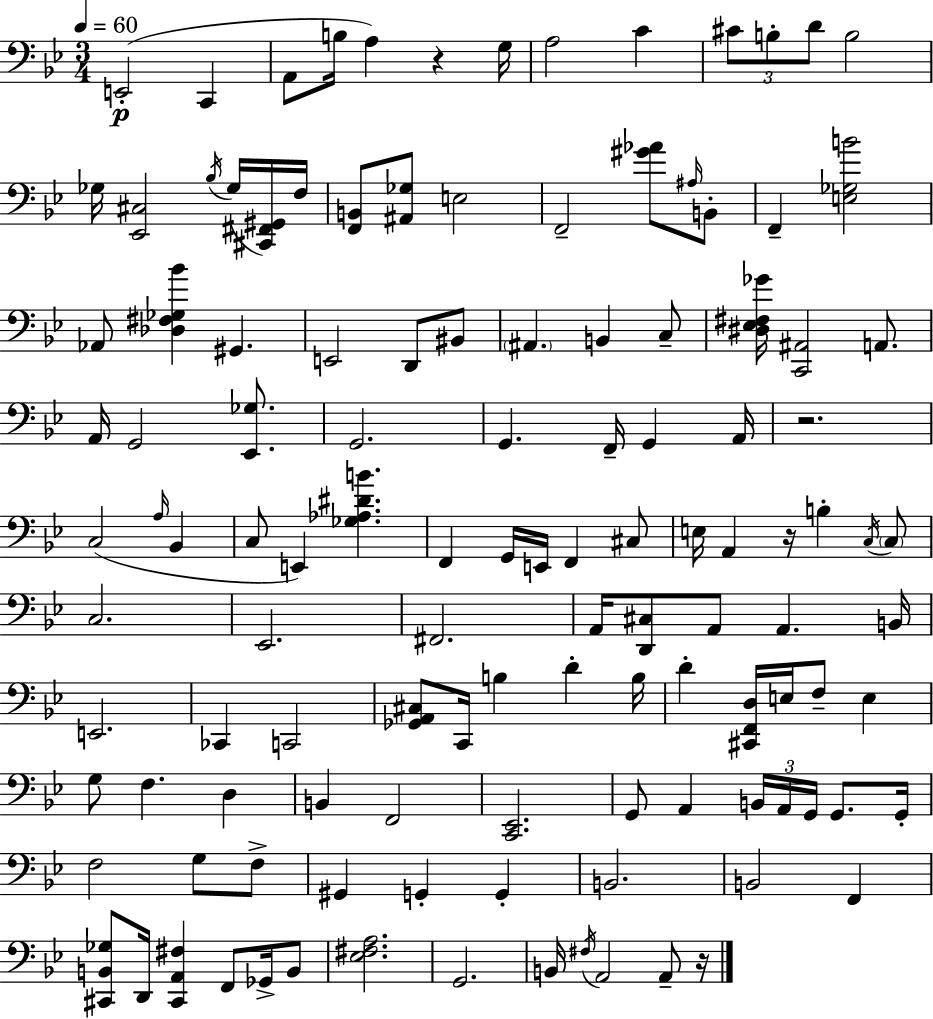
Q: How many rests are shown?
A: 4